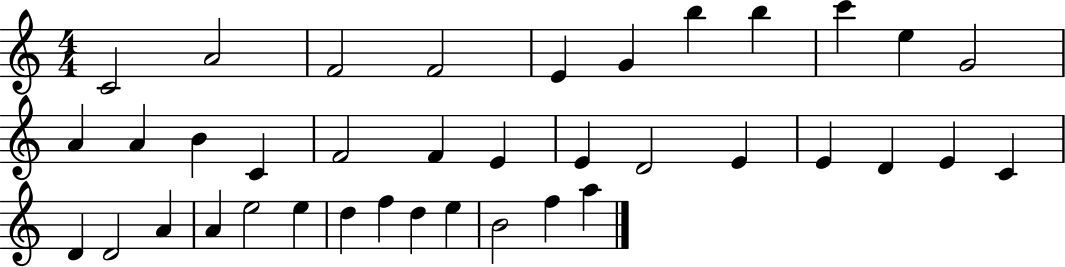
{
  \clef treble
  \numericTimeSignature
  \time 4/4
  \key c \major
  c'2 a'2 | f'2 f'2 | e'4 g'4 b''4 b''4 | c'''4 e''4 g'2 | \break a'4 a'4 b'4 c'4 | f'2 f'4 e'4 | e'4 d'2 e'4 | e'4 d'4 e'4 c'4 | \break d'4 d'2 a'4 | a'4 e''2 e''4 | d''4 f''4 d''4 e''4 | b'2 f''4 a''4 | \break \bar "|."
}